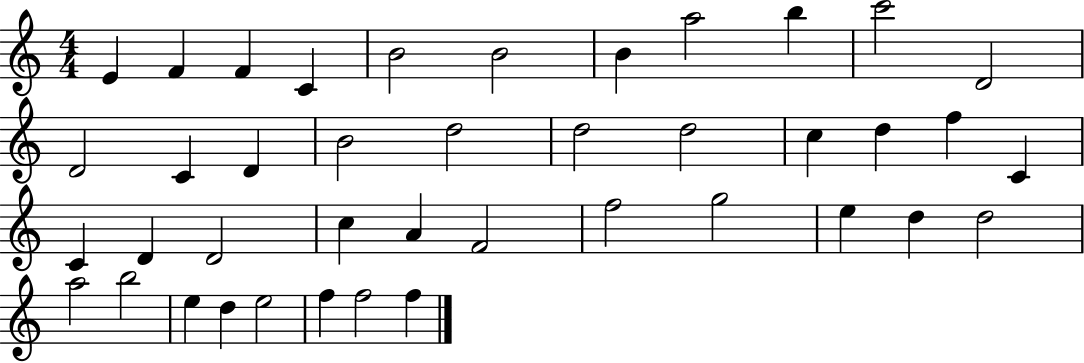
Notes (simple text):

E4/q F4/q F4/q C4/q B4/h B4/h B4/q A5/h B5/q C6/h D4/h D4/h C4/q D4/q B4/h D5/h D5/h D5/h C5/q D5/q F5/q C4/q C4/q D4/q D4/h C5/q A4/q F4/h F5/h G5/h E5/q D5/q D5/h A5/h B5/h E5/q D5/q E5/h F5/q F5/h F5/q